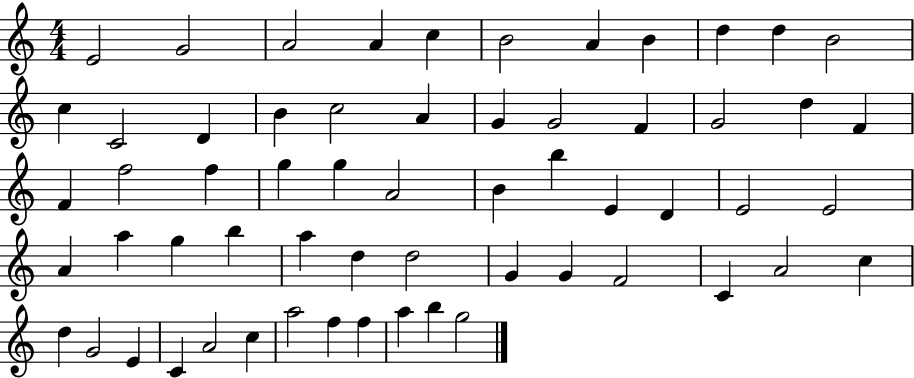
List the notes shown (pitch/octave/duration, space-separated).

E4/h G4/h A4/h A4/q C5/q B4/h A4/q B4/q D5/q D5/q B4/h C5/q C4/h D4/q B4/q C5/h A4/q G4/q G4/h F4/q G4/h D5/q F4/q F4/q F5/h F5/q G5/q G5/q A4/h B4/q B5/q E4/q D4/q E4/h E4/h A4/q A5/q G5/q B5/q A5/q D5/q D5/h G4/q G4/q F4/h C4/q A4/h C5/q D5/q G4/h E4/q C4/q A4/h C5/q A5/h F5/q F5/q A5/q B5/q G5/h